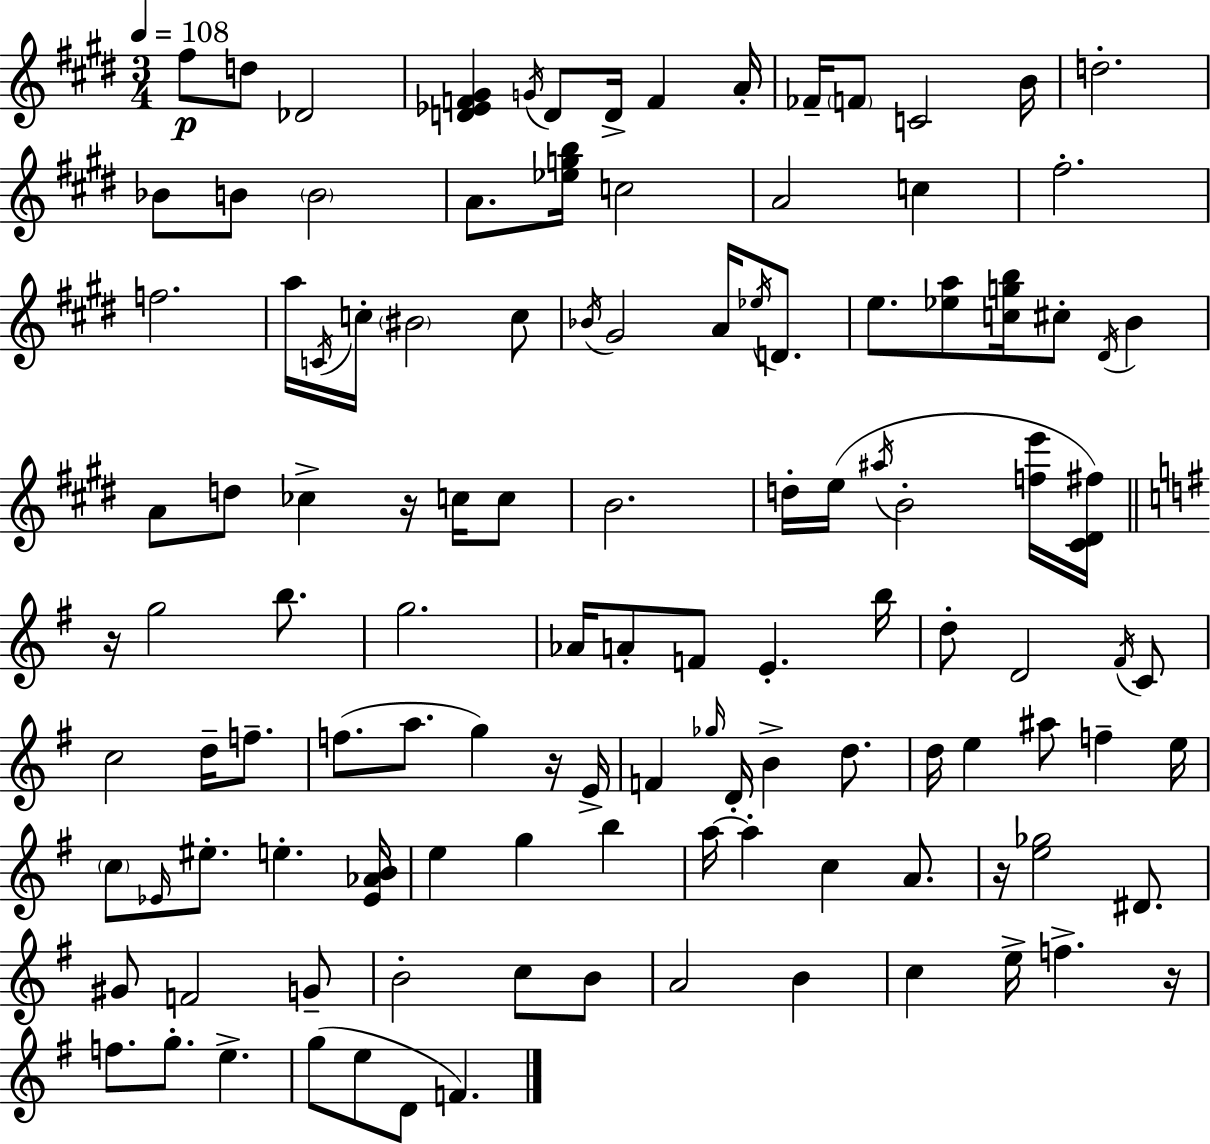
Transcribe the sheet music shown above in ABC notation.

X:1
T:
M:3/4
L:1/8
Q:1/4=108
K:E
!p!f =d _D4 | [=D_E=FG]2 {/=G/2} =D !accent!=D/2 =F2 .A/2 | !tenuto!_F/2 =F =C4 B/2 | .=d6 |
_B =B =B4 | A3/2 [_e=gb]/2 =c4 | A4 =c2 | .f6 |
=f6 | a/2 {/=C/2} .=c/2 ^B4 =c | {/_B/2} G4 A/2 {/_e/2} =D3/2 | e3/2 [_ea] [=c=gb]/2 .^c {/D/2} B2 |
A =d !accent!_c2 z/2 =c/2 =c | B6 | .=d/2 (e/2 {/^a/2} .B4 [=fe']/2 [C^D^f]/2) ||
K:G
z/2 g4 b3/2 | g6 | _A/2 .=A =F .E3 b/2 | .d D4 {/F/2} C |
c4 !tenuto!d/2 !tenuto!=f3/2 | (=f3/2 a3/2 g2) z/2 !accent!E/2 | =F2 {_g/2} .D/2 !accent!B2 d3/2 | d/2 e2 ^a !tenuto!=f2 e/2 |
c {_E/2} .^e3/2 .=e3 [_E_AB]/2 | e2 g2 b2 | a/2- .a2 c2 A3/2 | z/2 [e_g]4 ^D3/2 |
^G =F4 !tenuto!=G | .B4 c B | A4 B2 | c2 !accent!e/2 !accent!=f3 z/2 |
=f3/2 .g3/2 !accent!e3 | (g e D =F3) |]